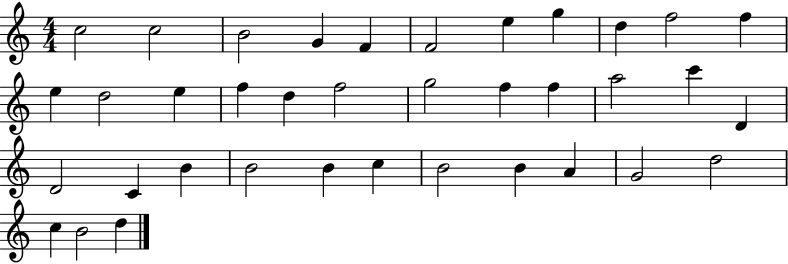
C5/h C5/h B4/h G4/q F4/q F4/h E5/q G5/q D5/q F5/h F5/q E5/q D5/h E5/q F5/q D5/q F5/h G5/h F5/q F5/q A5/h C6/q D4/q D4/h C4/q B4/q B4/h B4/q C5/q B4/h B4/q A4/q G4/h D5/h C5/q B4/h D5/q